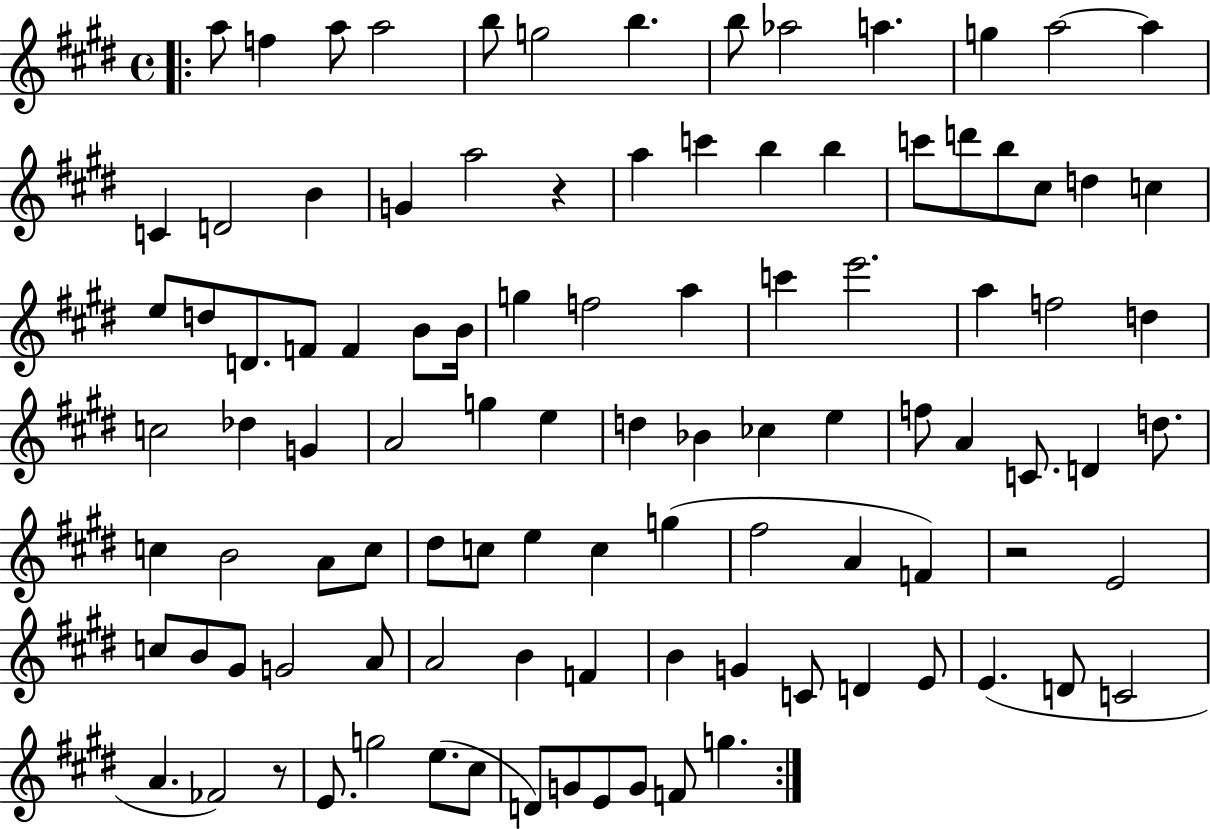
X:1
T:
M:C
L:1/8
K:E
|: a =f2 a a4 | b =g4 b3 | b _a4 =a3 | =g2 a4- a2 |
=C2 =D4 B2 | =G2 a4 z2 | a2 =c'2 b2 b2 | =c' =d' b ^c =d2 =c2 |
e =d =D3/2 =F =F2 B B/2 | =g2 =f4 a2 | =c'2 e'6 | a2 =f4 =d2 |
=c4 _d2 =G2 | A4 =g2 e2 | =d2 _B2 _c2 e2 | =f A2 =C3/2 =D2 =d3/2 |
=c2 B4 A =c | d =c e2 =c2 (=g2 | f4 A2 =F2) | z4 E4 |
=c B G =G4 A | A4 B2 =F2 | B2 =G2 =C =D2 E | (E3 =D =C4 |
A3 _F4) z | E3/2 =g4 (e3/2 c | =D) =G E =G =F =g3 :|